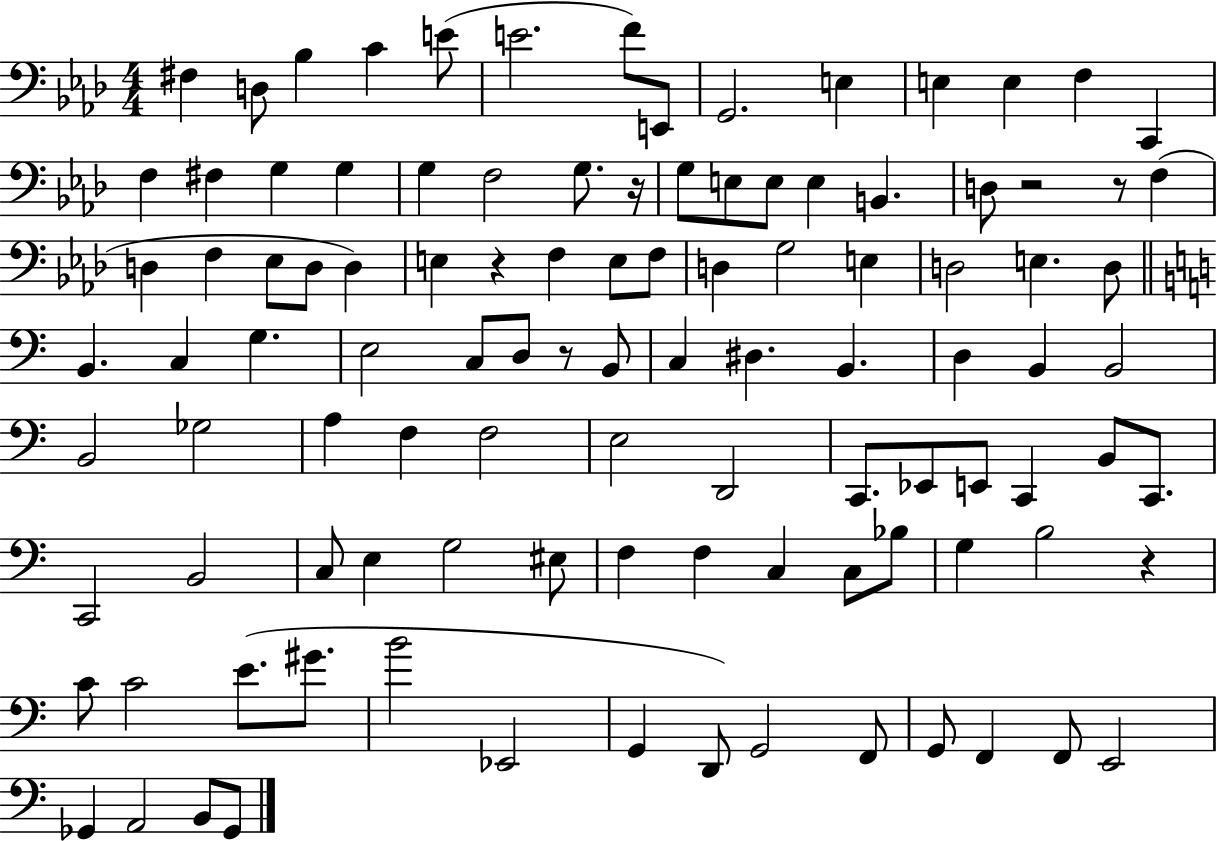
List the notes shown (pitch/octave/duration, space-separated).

F#3/q D3/e Bb3/q C4/q E4/e E4/h. F4/e E2/e G2/h. E3/q E3/q E3/q F3/q C2/q F3/q F#3/q G3/q G3/q G3/q F3/h G3/e. R/s G3/e E3/e E3/e E3/q B2/q. D3/e R/h R/e F3/q D3/q F3/q Eb3/e D3/e D3/q E3/q R/q F3/q E3/e F3/e D3/q G3/h E3/q D3/h E3/q. D3/e B2/q. C3/q G3/q. E3/h C3/e D3/e R/e B2/e C3/q D#3/q. B2/q. D3/q B2/q B2/h B2/h Gb3/h A3/q F3/q F3/h E3/h D2/h C2/e. Eb2/e E2/e C2/q B2/e C2/e. C2/h B2/h C3/e E3/q G3/h E#3/e F3/q F3/q C3/q C3/e Bb3/e G3/q B3/h R/q C4/e C4/h E4/e. G#4/e. B4/h Eb2/h G2/q D2/e G2/h F2/e G2/e F2/q F2/e E2/h Gb2/q A2/h B2/e Gb2/e